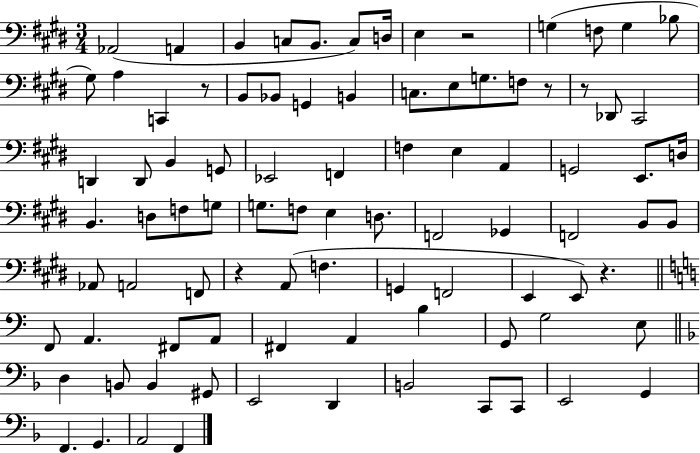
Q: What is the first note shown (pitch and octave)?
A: Ab2